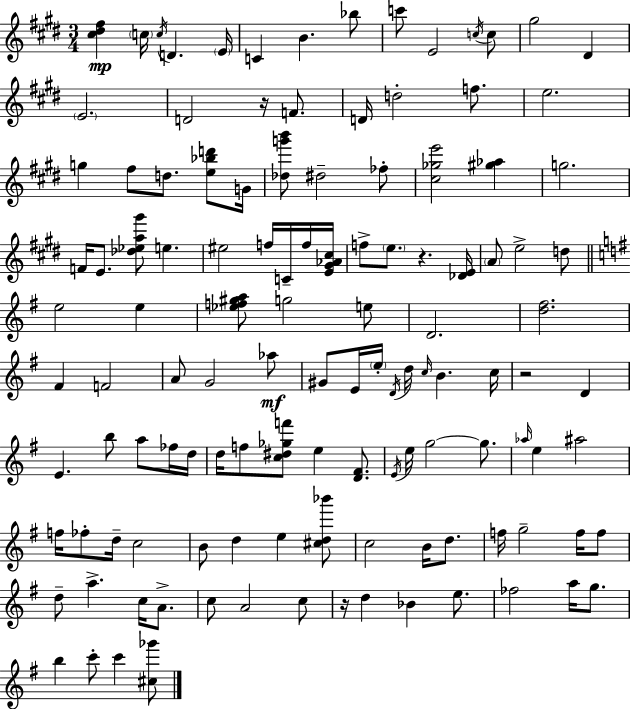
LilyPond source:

{
  \clef treble
  \numericTimeSignature
  \time 3/4
  \key e \major
  <cis'' dis'' fis''>4\mp \parenthesize c''16 \acciaccatura { c''16 } d'4. \parenthesize e'16 | c'4 b'4. bes''8 | c'''8 e'2 \acciaccatura { c''16 } c''8 | gis''2 dis'4 | \break \parenthesize e'2. | d'2 r16 f'8. | d'16 d''2-. f''8. | e''2. | \break g''4 fis''8 d''8. <e'' bes'' d'''>8 g'16 | <des'' g''' b'''>8 dis''2-- fes''8-. | <cis'' ges'' e'''>2 <gis'' aes''>4 | g''2. | \break f'16 e'8. <des'' ees'' a'' gis'''>8 e''4. | eis''2 f''16 c'16-- f''16 <e' gis' aes' cis''>16 | f''8-> \parenthesize e''8. r4. <des' e'>16 | \parenthesize a'8 e''2-> d''8 | \break \bar "||" \break \key e \minor e''2 e''4 | <ees'' f'' gis'' a''>8 g''2 e''8 | d'2. | <d'' fis''>2. | \break fis'4 f'2 | a'8 g'2 aes''8\mf | gis'8 e'16 \parenthesize e''16-. \acciaccatura { d'16 } d''16 \grace { c''16 } b'4. c''16 | r2 d'4 | \break e'4. b''8 a''8 fes''16 d''16 | d''16 f''8 <c'' dis'' ges'' f'''>8 e''4 <d' fis'>8. | \acciaccatura { e'16 } e''16 g''2~ g''8. | \grace { aes''16 } e''4 ais''2 | \break f''16 fes''8-. d''16-- c''2 | b'8 d''4 e''4 <cis'' d'' bes'''>8 | c''2 b'16 d''8. | f''16 g''2-- f''16 f''8 | \break d''8-- a''4.-> c''16 a'8.-> | c''8 a'2 c''8 | r16 d''4 bes'4 e''8. | fes''2 a''16 g''8. | \break b''4 c'''8-. c'''4 <cis'' ges'''>8 | \bar "|."
}